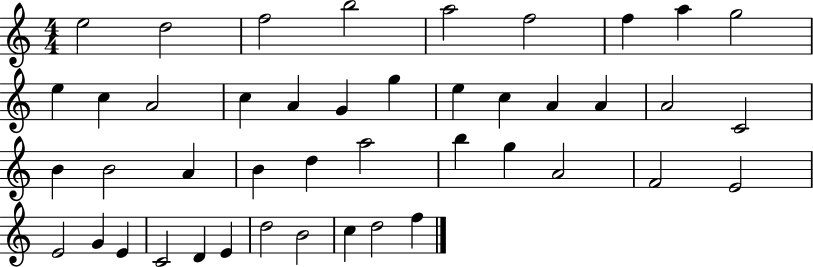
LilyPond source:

{
  \clef treble
  \numericTimeSignature
  \time 4/4
  \key c \major
  e''2 d''2 | f''2 b''2 | a''2 f''2 | f''4 a''4 g''2 | \break e''4 c''4 a'2 | c''4 a'4 g'4 g''4 | e''4 c''4 a'4 a'4 | a'2 c'2 | \break b'4 b'2 a'4 | b'4 d''4 a''2 | b''4 g''4 a'2 | f'2 e'2 | \break e'2 g'4 e'4 | c'2 d'4 e'4 | d''2 b'2 | c''4 d''2 f''4 | \break \bar "|."
}